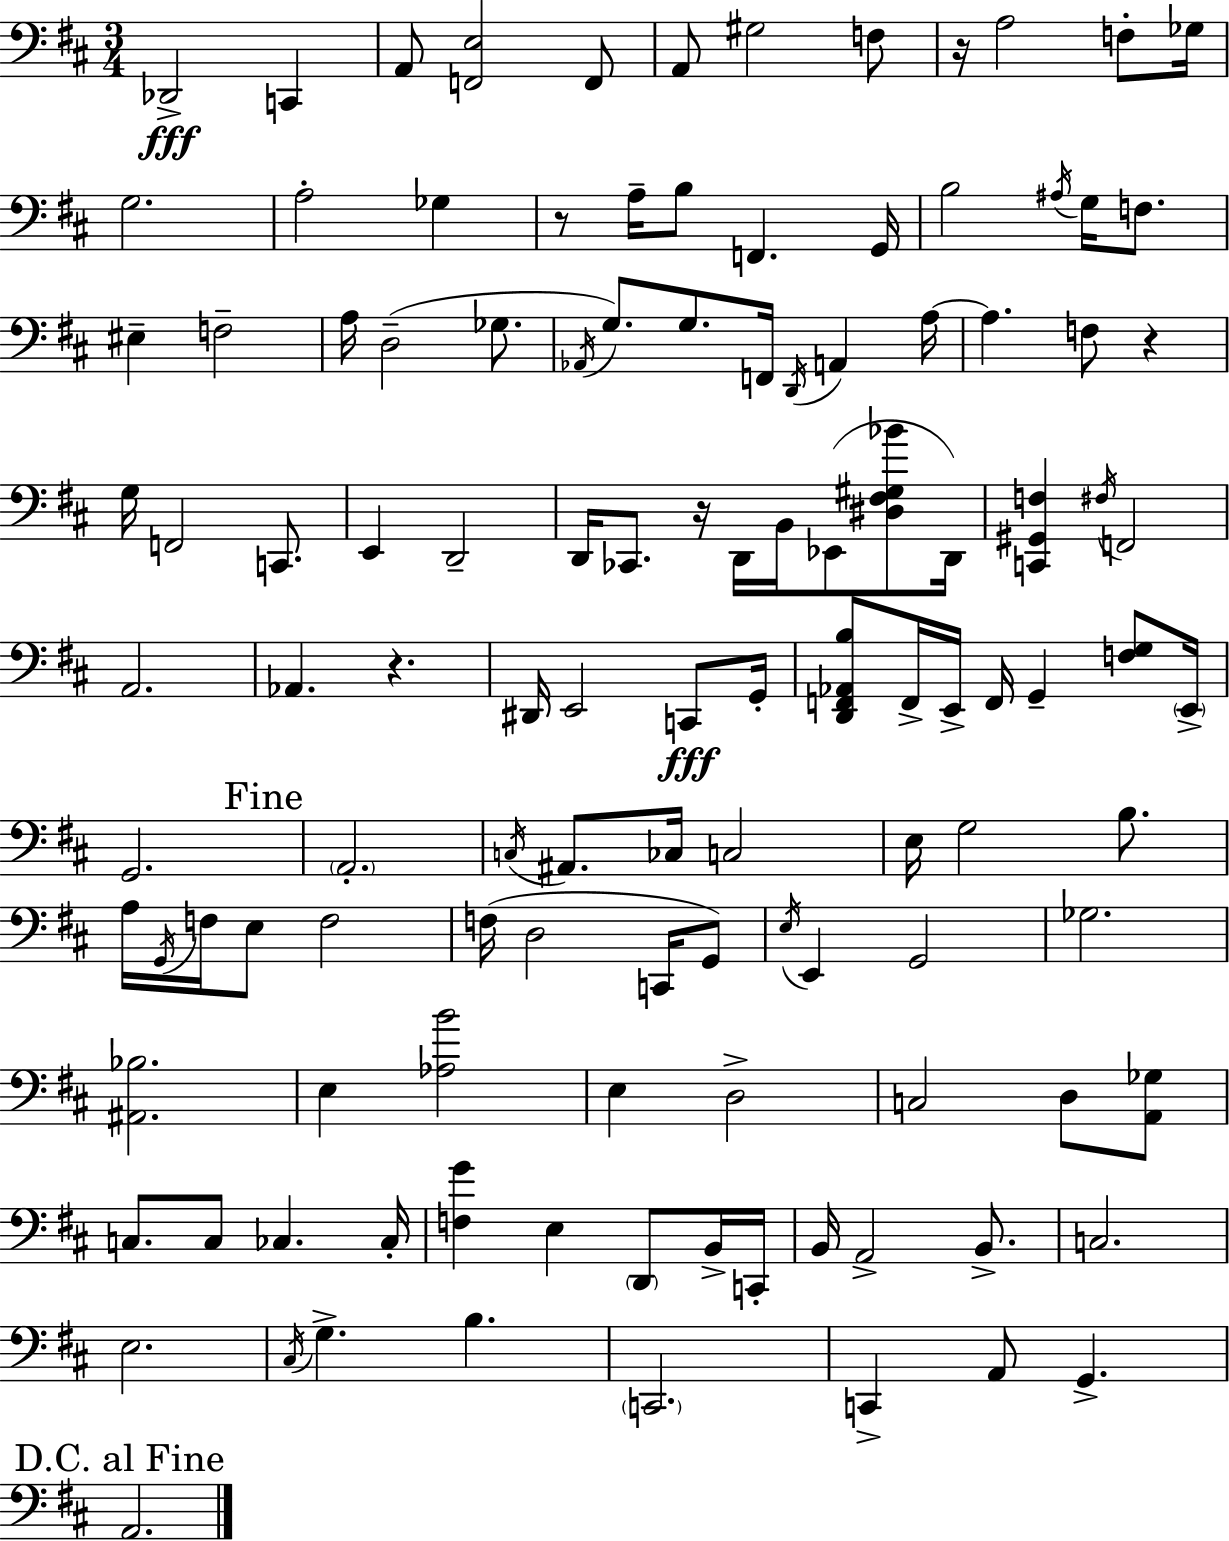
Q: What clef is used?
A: bass